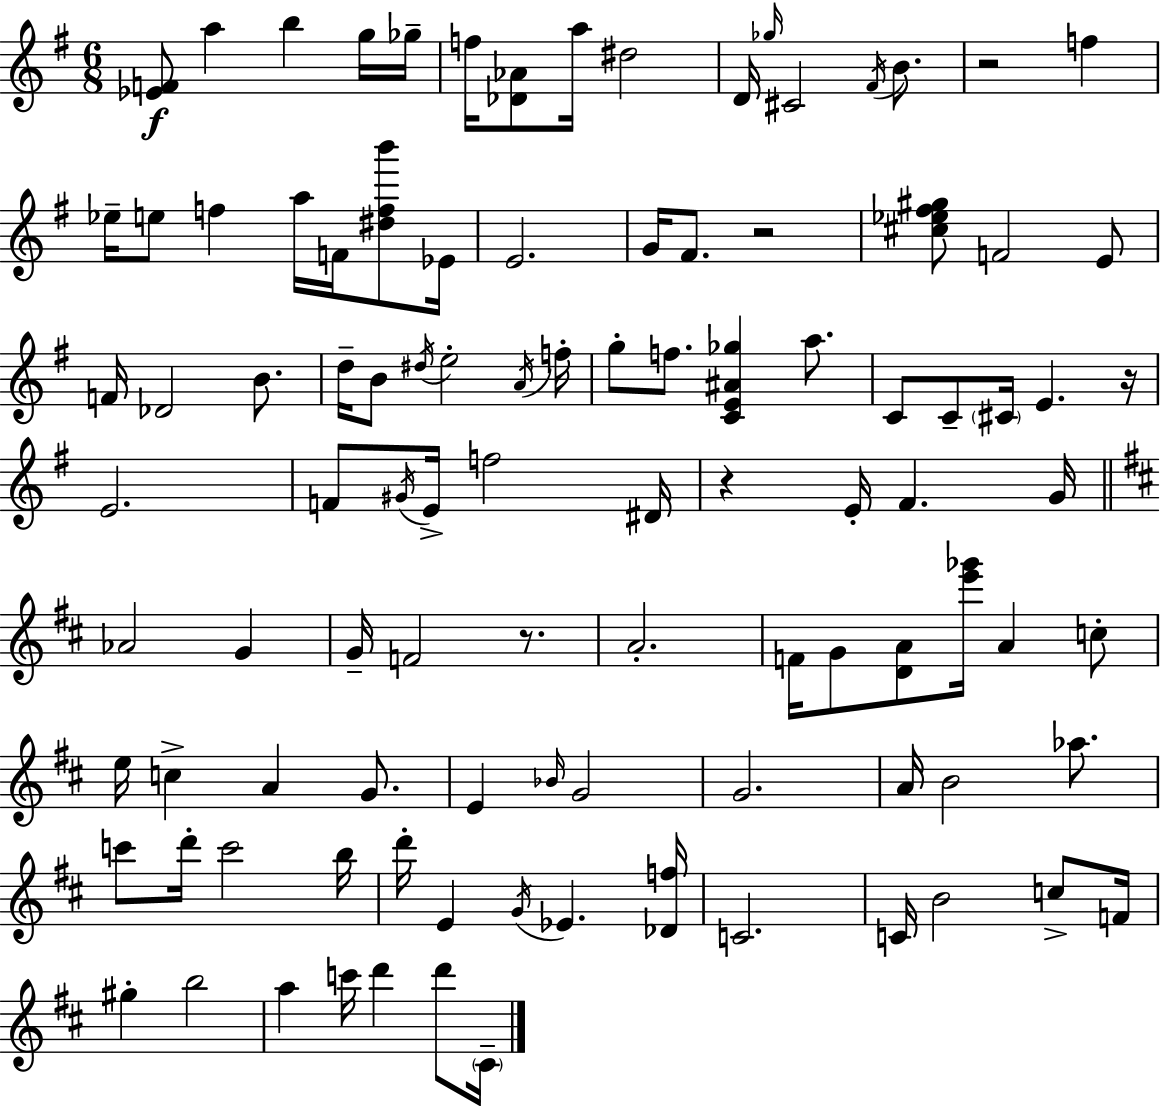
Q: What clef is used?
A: treble